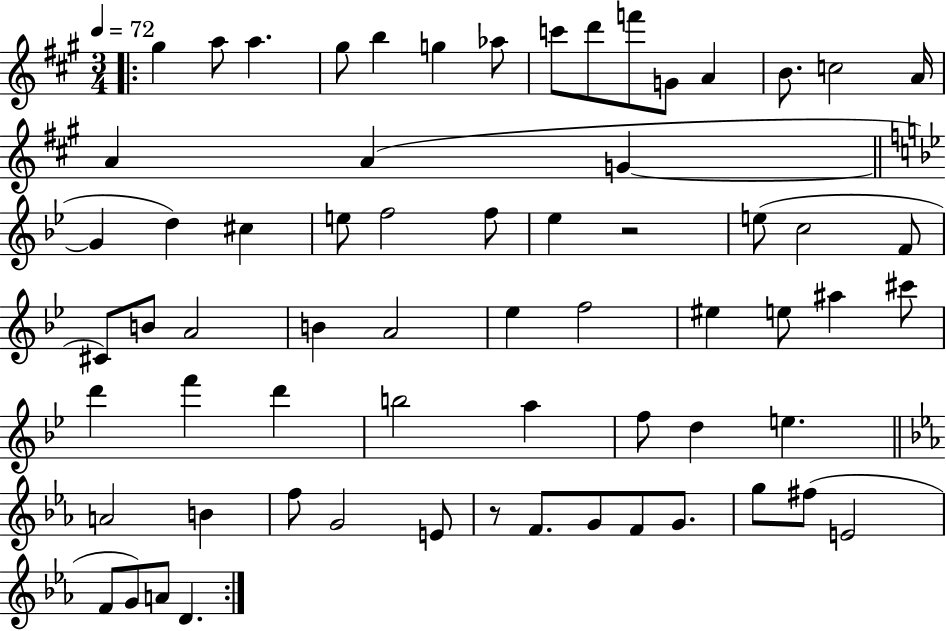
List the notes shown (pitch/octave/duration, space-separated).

G#5/q A5/e A5/q. G#5/e B5/q G5/q Ab5/e C6/e D6/e F6/e G4/e A4/q B4/e. C5/h A4/s A4/q A4/q G4/q G4/q D5/q C#5/q E5/e F5/h F5/e Eb5/q R/h E5/e C5/h F4/e C#4/e B4/e A4/h B4/q A4/h Eb5/q F5/h E#5/q E5/e A#5/q C#6/e D6/q F6/q D6/q B5/h A5/q F5/e D5/q E5/q. A4/h B4/q F5/e G4/h E4/e R/e F4/e. G4/e F4/e G4/e. G5/e F#5/e E4/h F4/e G4/e A4/e D4/q.